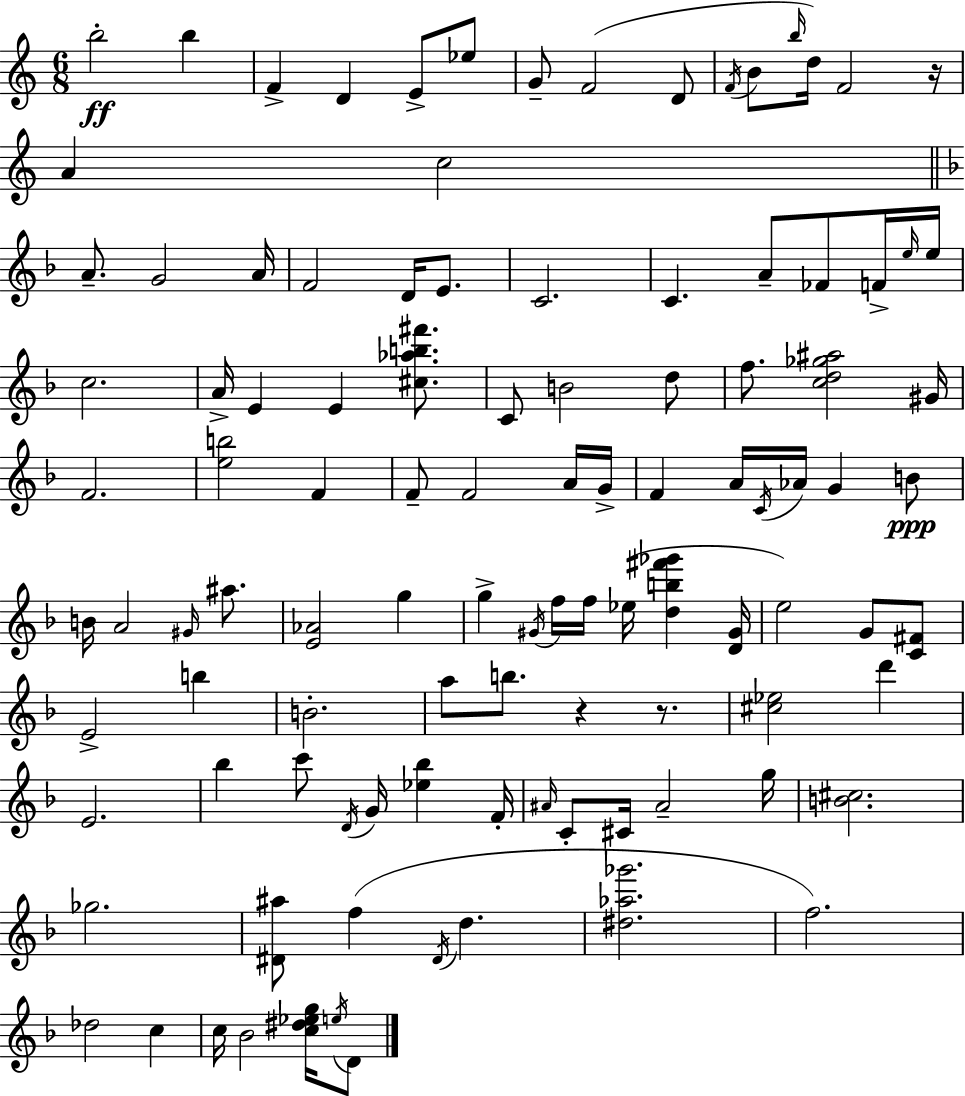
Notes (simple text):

B5/h B5/q F4/q D4/q E4/e Eb5/e G4/e F4/h D4/e {F4/s} B4/e {B5/s} D5/s F4/h R/s A4/q C5/h A4/e. G4/h A4/s F4/h D4/s E4/e. C4/h. C4/q. A4/e Fb4/e F4/s {E5/s} E5/s C5/h. A4/s E4/q E4/q [C#5,Ab5,B5,F#6]/e. C4/e B4/h D5/e F5/e. [C5,D5,Gb5,A#5]/h G#4/s F4/h. [E5,B5]/h F4/q F4/e F4/h A4/s G4/s F4/q A4/s {C4/s} Ab4/s G4/q B4/e B4/s A4/h {G#4/s} A#5/e. [E4,Ab4]/h G5/q G5/q {G#4/s} F5/s F5/s Eb5/s [D5,B5,F#6,Gb6]/q [D4,G#4]/s E5/h G4/e [C4,F#4]/e E4/h B5/q B4/h. A5/e B5/e. R/q R/e. [C#5,Eb5]/h D6/q E4/h. Bb5/q C6/e {D4/s} G4/s [Eb5,Bb5]/q F4/s {A#4/s} C4/e C#4/s A#4/h G5/s [B4,C#5]/h. Gb5/h. [D#4,A#5]/e F5/q {D#4/s} D5/q. [D#5,Ab5,Gb6]/h. F5/h. Db5/h C5/q C5/s Bb4/h [C5,D#5,Eb5,G5]/s {E5/s} D4/e